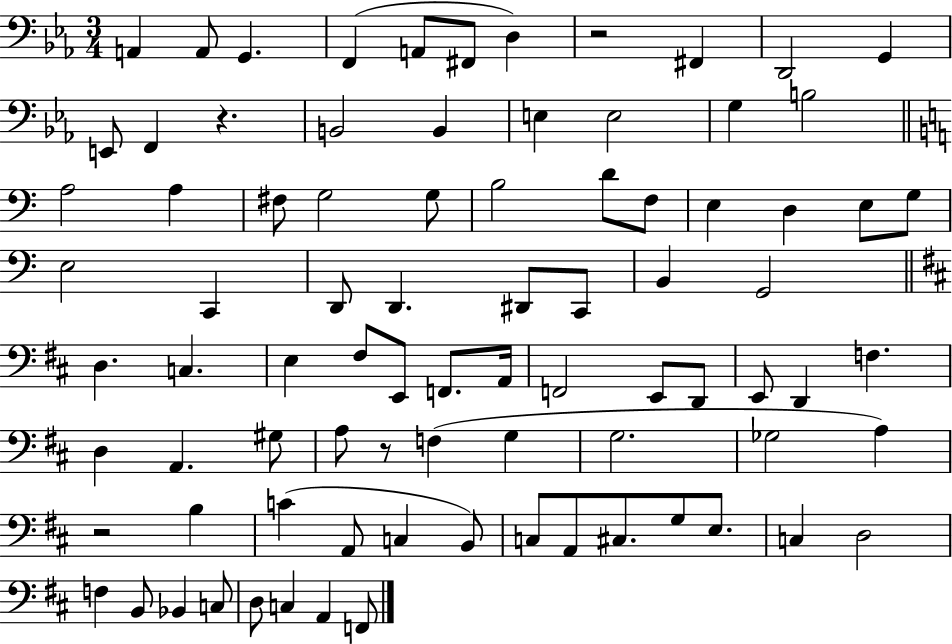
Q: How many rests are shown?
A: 4